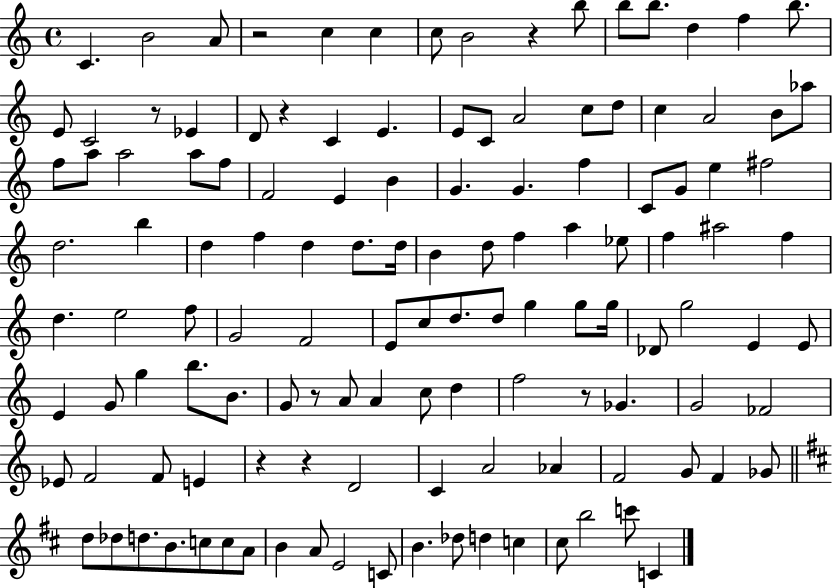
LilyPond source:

{
  \clef treble
  \time 4/4
  \defaultTimeSignature
  \key c \major
  c'4. b'2 a'8 | r2 c''4 c''4 | c''8 b'2 r4 b''8 | b''8 b''8. d''4 f''4 b''8. | \break e'8 c'2 r8 ees'4 | d'8 r4 c'4 e'4. | e'8 c'8 a'2 c''8 d''8 | c''4 a'2 b'8 aes''8 | \break f''8 a''8 a''2 a''8 f''8 | f'2 e'4 b'4 | g'4. g'4. f''4 | c'8 g'8 e''4 fis''2 | \break d''2. b''4 | d''4 f''4 d''4 d''8. d''16 | b'4 d''8 f''4 a''4 ees''8 | f''4 ais''2 f''4 | \break d''4. e''2 f''8 | g'2 f'2 | e'8 c''8 d''8. d''8 g''4 g''8 g''16 | des'8 g''2 e'4 e'8 | \break e'4 g'8 g''4 b''8. b'8. | g'8 r8 a'8 a'4 c''8 d''4 | f''2 r8 ges'4. | g'2 fes'2 | \break ees'8 f'2 f'8 e'4 | r4 r4 d'2 | c'4 a'2 aes'4 | f'2 g'8 f'4 ges'8 | \break \bar "||" \break \key d \major d''8 des''8 d''8. b'8. c''8 c''8 a'8 | b'4 a'8 e'2 c'8 | b'4. des''8 d''4 c''4 | cis''8 b''2 c'''8 c'4 | \break \bar "|."
}